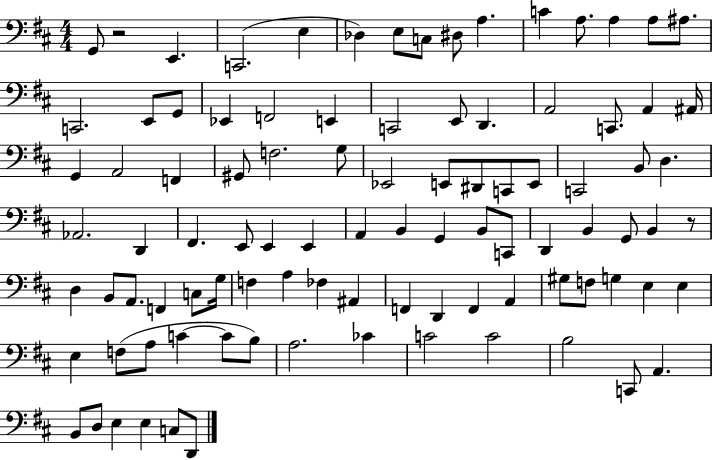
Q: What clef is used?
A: bass